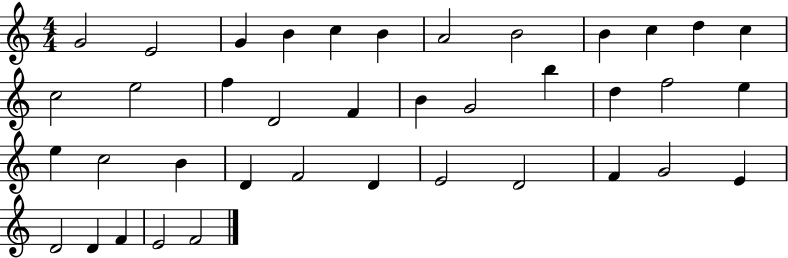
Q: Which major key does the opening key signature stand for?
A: C major